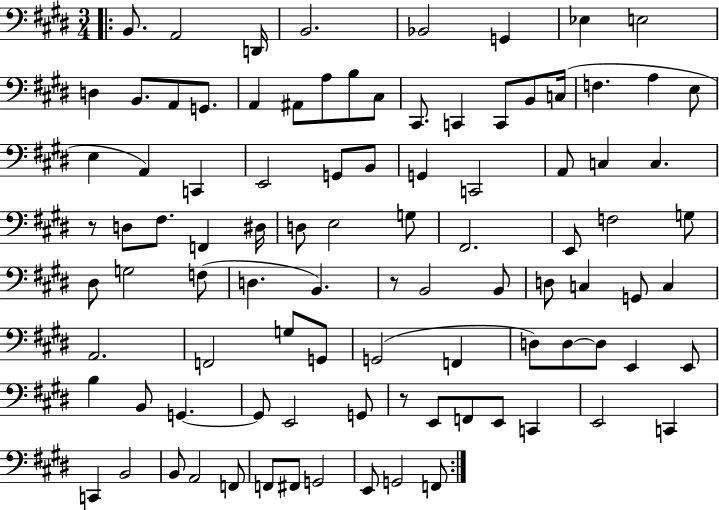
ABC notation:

X:1
T:
M:3/4
L:1/8
K:E clef=bass
|: B,,3/2 A,,4 =D,,/2 | B,,6 | _B,,4 =G,,2 | _E,2 =E,4 |
=D,2 B,,3/2 A,, =G,,3/2 | A,,2 ^A,, =A, B, C, | C,,3/2 =C,,2 =C,, B,, (=C,/2 | =F,3 A,2 E, |
E,2 A,,2) =C,,2 | E,,4 =G,, B,, | =G,,2 =C,,4 | A,, =C,2 =C,3 |
z =D, F,3/2 =F,,2 ^D,/2 | =D, E,4 =G, | F,,6 | E,, =F,4 =G, |
D, =G,4 (=F, | =D,3 B,,3) | z B,,4 B,, | =D, =C,2 =G,, =C,2 |
A,,6 | =F,,4 =G, =G,, | (=G,,4 =F,,2 | =D,) =D,- =D, E,,2 E,, |
B,2 B,, =G,,3- | =G,, E,,4 =G,, | z E,, =F,, E,, =C,,2 | E,,4 =C,,2 |
=C,,2 B,,4 | B,, A,,4 =F,, | =F,, ^F,, =G,,4 | E,, =G,,4 =F,, :|